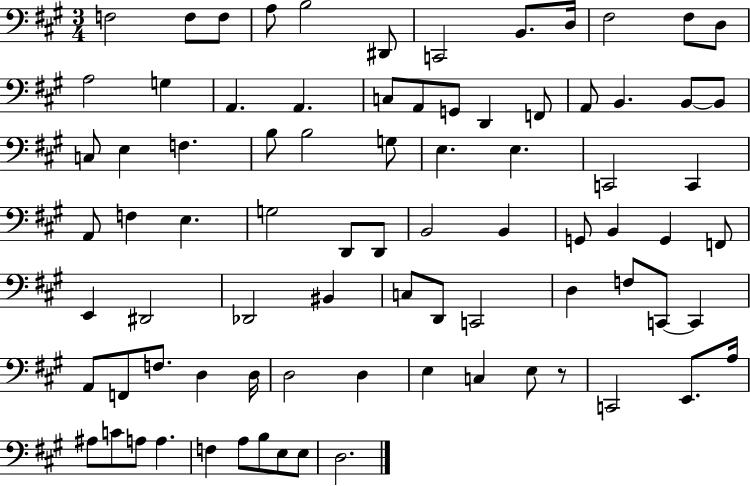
F3/h F3/e F3/e A3/e B3/h D#2/e C2/h B2/e. D3/s F#3/h F#3/e D3/e A3/h G3/q A2/q. A2/q. C3/e A2/e G2/e D2/q F2/e A2/e B2/q. B2/e B2/e C3/e E3/q F3/q. B3/e B3/h G3/e E3/q. E3/q. C2/h C2/q A2/e F3/q E3/q. G3/h D2/e D2/e B2/h B2/q G2/e B2/q G2/q F2/e E2/q D#2/h Db2/h B#2/q C3/e D2/e C2/h D3/q F3/e C2/e C2/q A2/e F2/e F3/e. D3/q D3/s D3/h D3/q E3/q C3/q E3/e R/e C2/h E2/e. A3/s A#3/e C4/e A3/e A3/q. F3/q A3/e B3/e E3/e E3/e D3/h.